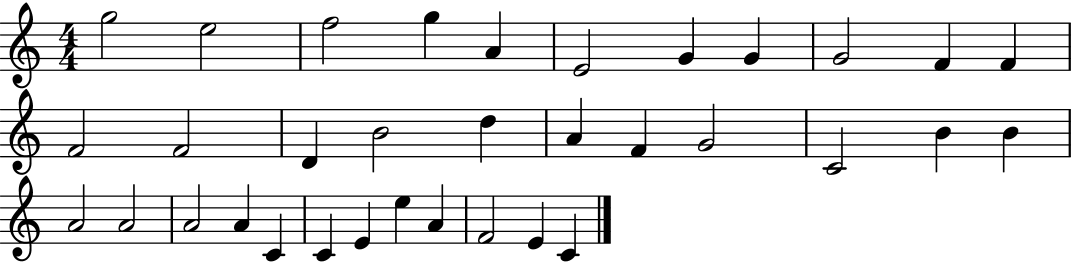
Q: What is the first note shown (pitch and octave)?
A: G5